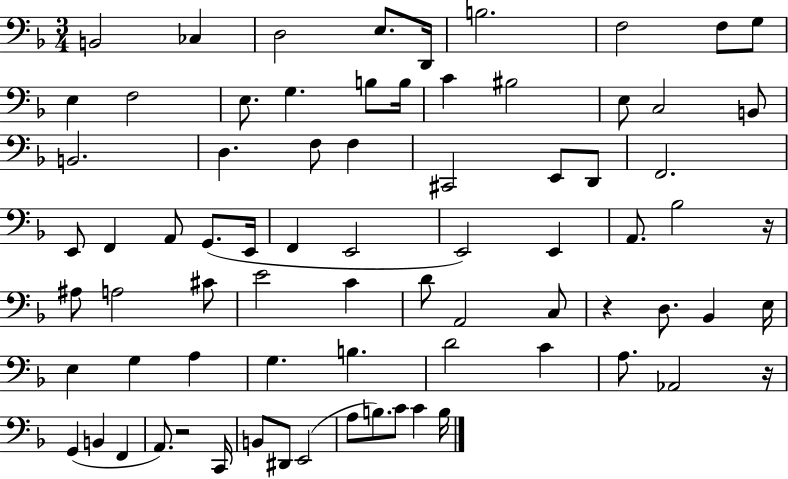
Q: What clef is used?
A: bass